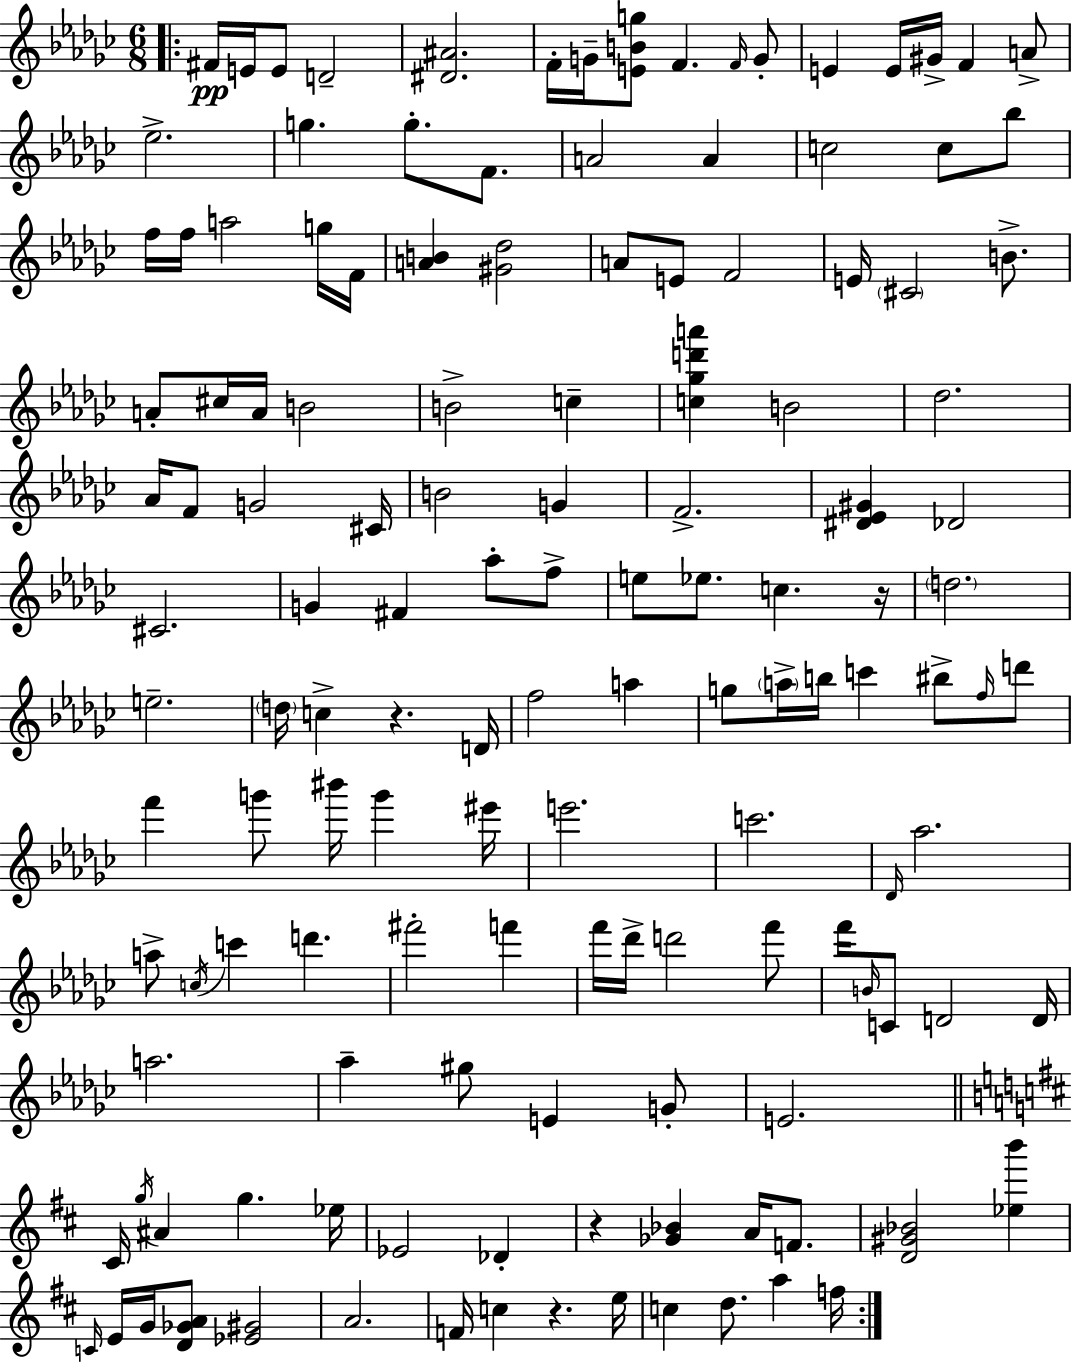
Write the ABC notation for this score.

X:1
T:
M:6/8
L:1/8
K:Ebm
|: !pp!^F/2 =E/2 =E !tenuto!=D4 | [^D^A]6 | .F/2 !tenuto!=G/2 [=E=B=g] F3 {F/2} .=G | =E2 =E/2 !accent!^G/2 F2 !accent!=A |
!accent!e6 | =g3 .=g3/2 F3/2 | =A4 =A2 | =c4 =c b |
f/2 f/2 =a4 =g/2 F/2 | [=A=B]2 [^Gd]4 | =A =E F4 | =E/2 ^C4 !accent!=B3/2 |
.=A ^c/2 =A/2 =B4 | !accent!=B4 !tenuto!=c2 | [=cg=d'=a']2 =B4 | d6 |
A/2 F =G4 ^C/2 | =B4 =G2 | !accent!F6 | [^DE^G]2 _D4 |
^C6 | =G2 ^F2 .a !accent!=f | =e _e3/2 =c3 z/2 | =d6 |
!tenuto!=e6 | =d/2 !accent!=c2 z3 =D/2 | f4 =a2 | =g !accent!=a/2 =b/2 =c'2 !accent!^b {f/2} =d' |
f'2 =g' ^b'/2 =g'2 ^e'/2 | =e'6 | =c'6 | {D/2} a6 |
!accent!=a {/=c/2} =c'2 =d'3 | .^f'4 =f'2 | f'/2 !accent!d'/2 =d'4 f' | f'/2 {=B/2} =C =D4 =D/2 |
=a6 | !tenuto!a2 ^g =E2 .=G | =E6 ||
K:D
C/2 {/g/2} ^A2 g3 _e/2 | _E4 ._D2 | z2 [_G_B]2 A/2 =F3/2 | [D^G_B]4 [_e=b']2 |
{=C/2} E/2 G/2 [D_GA] [_E^G]4 | A6 | =F/2 =c2 z3 e/2 | =c2 d3/2 a2 =f/2 :|